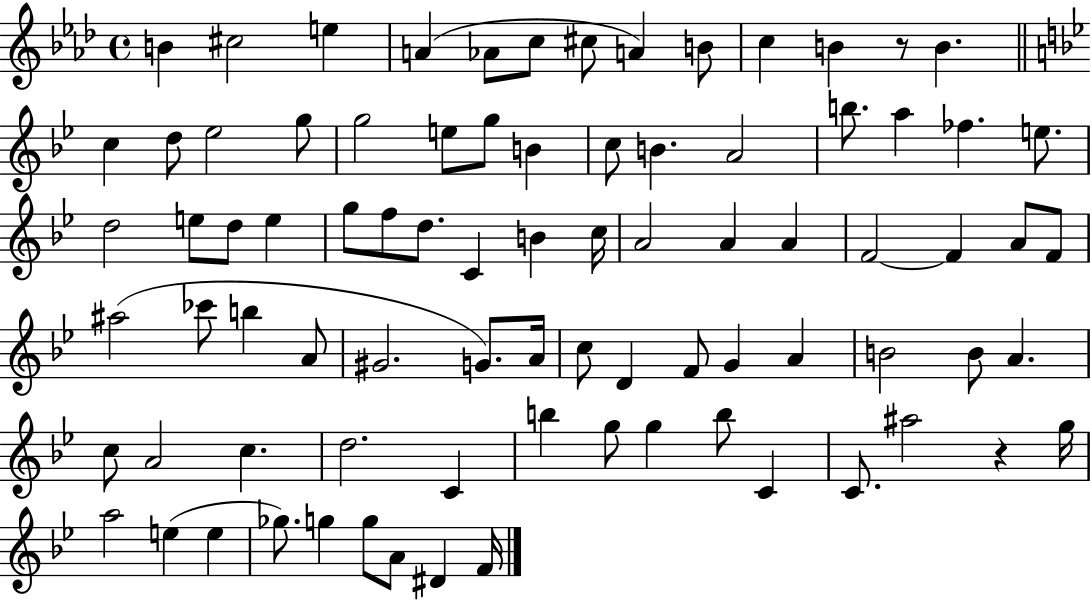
{
  \clef treble
  \time 4/4
  \defaultTimeSignature
  \key aes \major
  b'4 cis''2 e''4 | a'4( aes'8 c''8 cis''8 a'4) b'8 | c''4 b'4 r8 b'4. | \bar "||" \break \key g \minor c''4 d''8 ees''2 g''8 | g''2 e''8 g''8 b'4 | c''8 b'4. a'2 | b''8. a''4 fes''4. e''8. | \break d''2 e''8 d''8 e''4 | g''8 f''8 d''8. c'4 b'4 c''16 | a'2 a'4 a'4 | f'2~ f'4 a'8 f'8 | \break ais''2( ces'''8 b''4 a'8 | gis'2. g'8.) a'16 | c''8 d'4 f'8 g'4 a'4 | b'2 b'8 a'4. | \break c''8 a'2 c''4. | d''2. c'4 | b''4 g''8 g''4 b''8 c'4 | c'8. ais''2 r4 g''16 | \break a''2 e''4( e''4 | ges''8.) g''4 g''8 a'8 dis'4 f'16 | \bar "|."
}